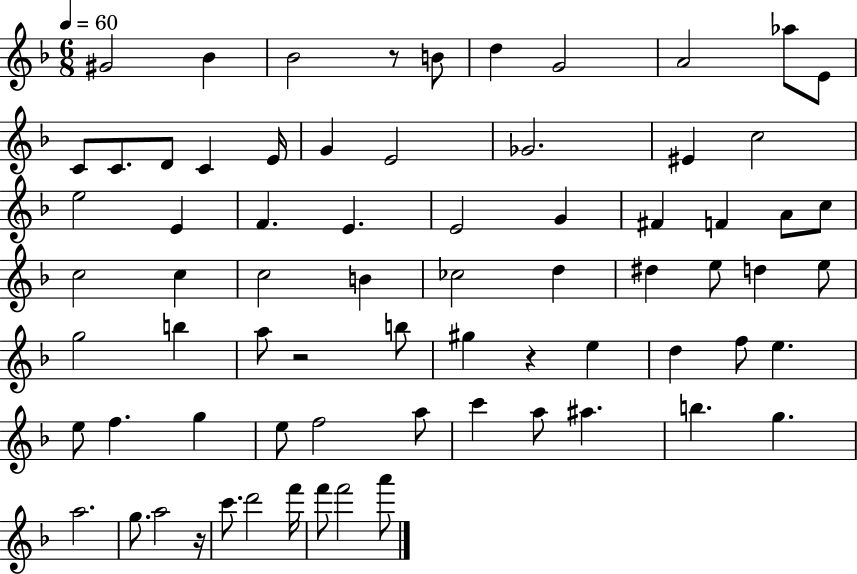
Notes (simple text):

G#4/h Bb4/q Bb4/h R/e B4/e D5/q G4/h A4/h Ab5/e E4/e C4/e C4/e. D4/e C4/q E4/s G4/q E4/h Gb4/h. E#4/q C5/h E5/h E4/q F4/q. E4/q. E4/h G4/q F#4/q F4/q A4/e C5/e C5/h C5/q C5/h B4/q Cb5/h D5/q D#5/q E5/e D5/q E5/e G5/h B5/q A5/e R/h B5/e G#5/q R/q E5/q D5/q F5/e E5/q. E5/e F5/q. G5/q E5/e F5/h A5/e C6/q A5/e A#5/q. B5/q. G5/q. A5/h. G5/e. A5/h R/s C6/e. D6/h F6/s F6/e F6/h A6/e